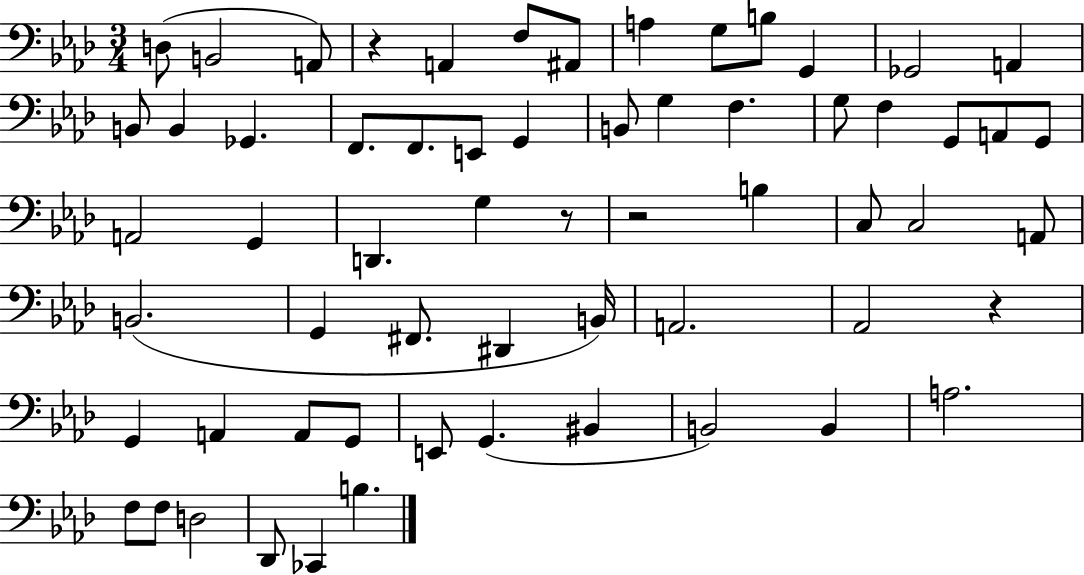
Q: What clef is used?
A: bass